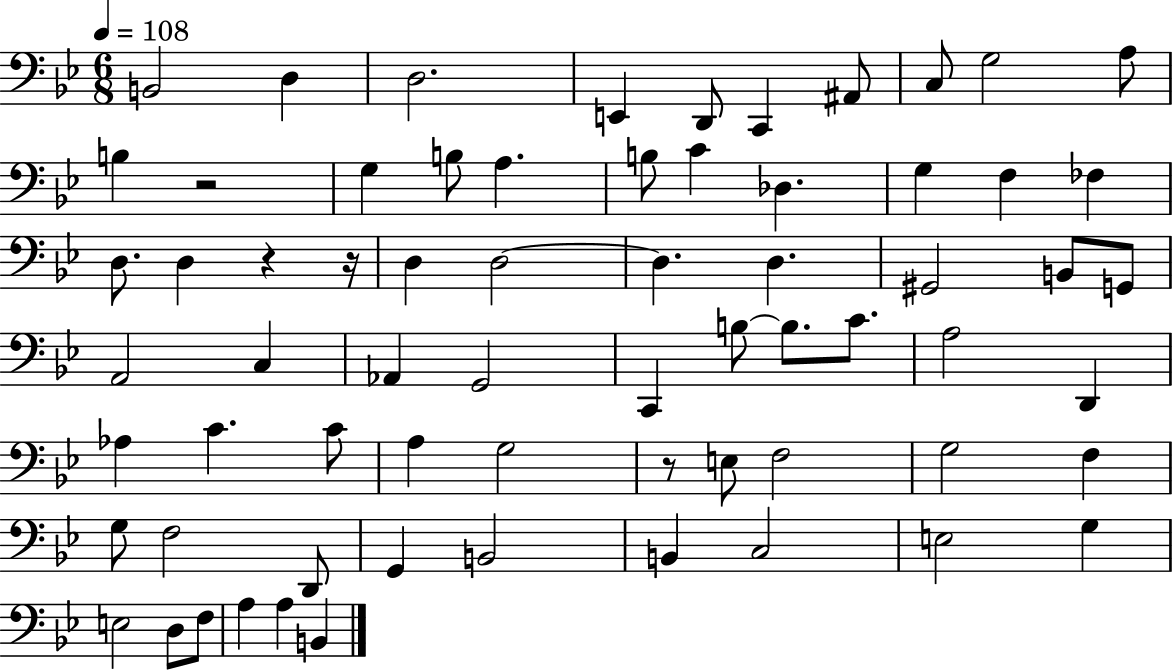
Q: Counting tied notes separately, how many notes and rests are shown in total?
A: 67